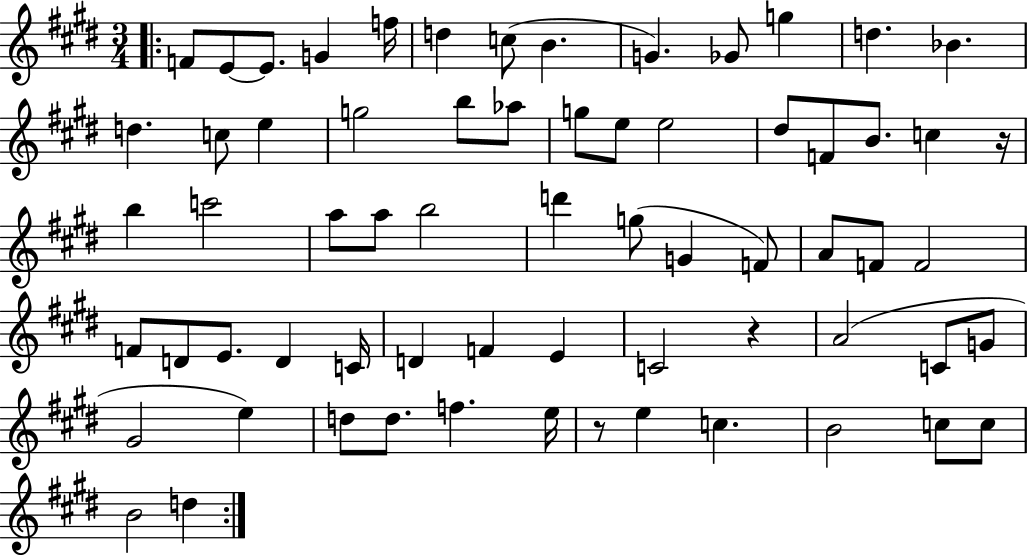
{
  \clef treble
  \numericTimeSignature
  \time 3/4
  \key e \major
  \repeat volta 2 { \bar ".|:" f'8 e'8~ e'8. g'4 f''16 | d''4 c''8( b'4. | g'4.) ges'8 g''4 | d''4. bes'4. | \break d''4. c''8 e''4 | g''2 b''8 aes''8 | g''8 e''8 e''2 | dis''8 f'8 b'8. c''4 r16 | \break b''4 c'''2 | a''8 a''8 b''2 | d'''4 g''8( g'4 f'8) | a'8 f'8 f'2 | \break f'8 d'8 e'8. d'4 c'16 | d'4 f'4 e'4 | c'2 r4 | a'2( c'8 g'8 | \break gis'2 e''4) | d''8 d''8. f''4. e''16 | r8 e''4 c''4. | b'2 c''8 c''8 | \break b'2 d''4 | }
}